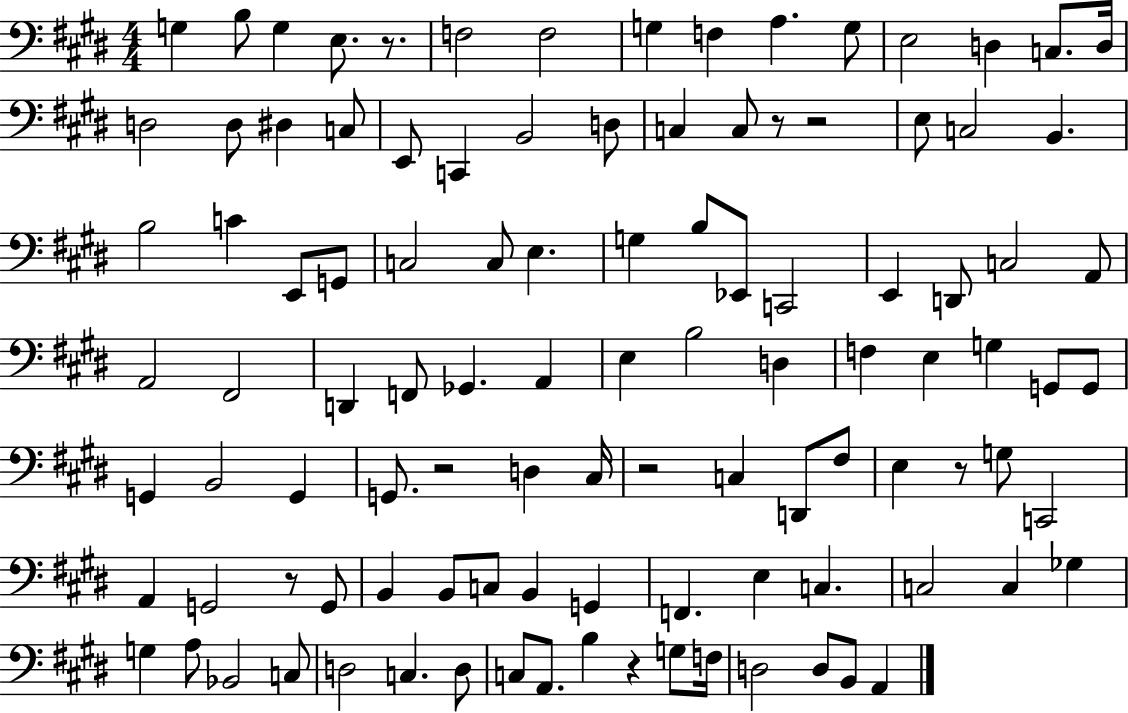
X:1
T:
M:4/4
L:1/8
K:E clef=bass
=G,2 B, =G,2 E,3/2 z3/2 | =F,4 =F,4 | =G,2 =F,2 A,3 =G, | E,4 =D,2 =C,3/2 =D,/2 |
=D,4 =D, ^D,2 =C, | E,, =C,,2 B,,4 =D, | =C,2 =C, z z4 | E, =C,4 B,,3 |
B,4 =C2 E,, =G,, | =C,4 =C, E,3 | =G,2 B, _E,, =C,,4 | E,,2 =D,, =C,4 A,, |
A,,4 F,,4 | =D,,2 =F,, _G,,3 A,,2 | E,2 B,4 =D,2 | =F,2 E,2 =G,2 =G,, =G,, |
=G,,2 B,,4 =G,,2 | =G,,3/2 z4 =D,2 C,/2 | z4 =C,2 =D,, F, | E,2 z =G, =C,,4 |
A,,2 =G,,4 z =G,, | B,,2 B,, =C, B,,2 =G,,2 | =F,,3 E,2 =C,3 | =C,4 =C,2 _G,2 |
=G,2 A, _B,,4 =C, | =D,4 =C,3 =D, | =C, A,,3/2 B,2 z2 =G, =F,/2 | =D,4 =D, B,, A,,2 |]